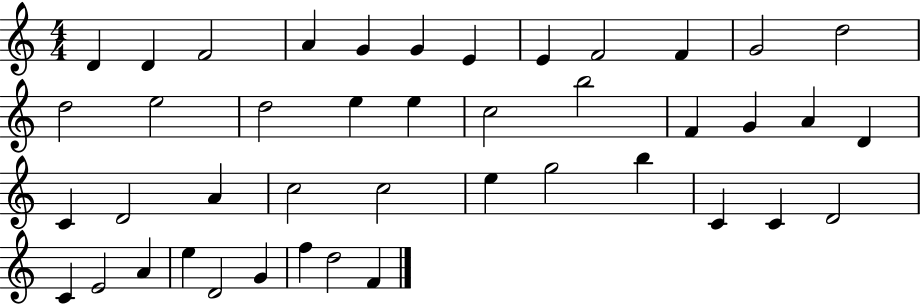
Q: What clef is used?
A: treble